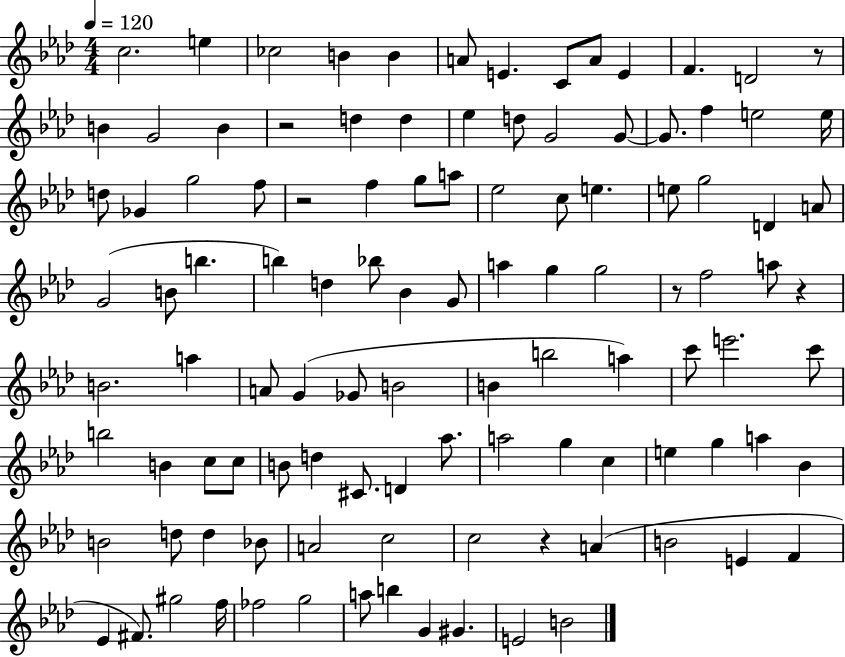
{
  \clef treble
  \numericTimeSignature
  \time 4/4
  \key aes \major
  \tempo 4 = 120
  c''2. e''4 | ces''2 b'4 b'4 | a'8 e'4. c'8 a'8 e'4 | f'4. d'2 r8 | \break b'4 g'2 b'4 | r2 d''4 d''4 | ees''4 d''8 g'2 g'8~ | g'8. f''4 e''2 e''16 | \break d''8 ges'4 g''2 f''8 | r2 f''4 g''8 a''8 | ees''2 c''8 e''4. | e''8 g''2 d'4 a'8 | \break g'2( b'8 b''4. | b''4) d''4 bes''8 bes'4 g'8 | a''4 g''4 g''2 | r8 f''2 a''8 r4 | \break b'2. a''4 | a'8 g'4( ges'8 b'2 | b'4 b''2 a''4) | c'''8 e'''2. c'''8 | \break b''2 b'4 c''8 c''8 | b'8 d''4 cis'8. d'4 aes''8. | a''2 g''4 c''4 | e''4 g''4 a''4 bes'4 | \break b'2 d''8 d''4 bes'8 | a'2 c''2 | c''2 r4 a'4( | b'2 e'4 f'4 | \break ees'4 fis'8.) gis''2 f''16 | fes''2 g''2 | a''8 b''4 g'4 gis'4. | e'2 b'2 | \break \bar "|."
}